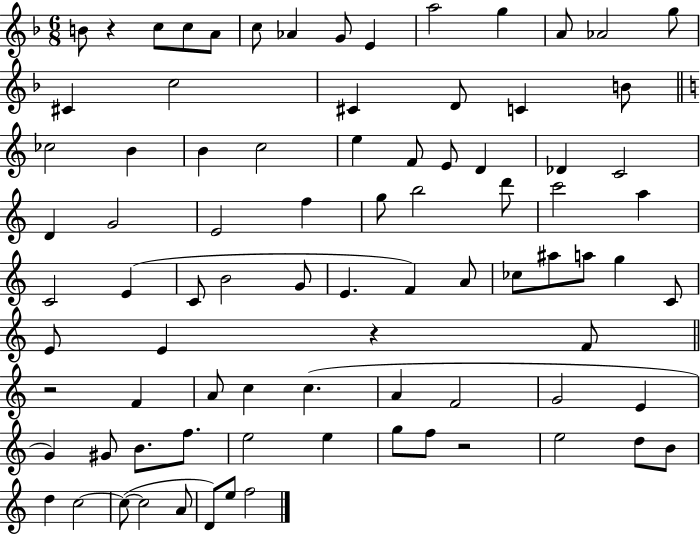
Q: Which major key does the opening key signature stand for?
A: F major